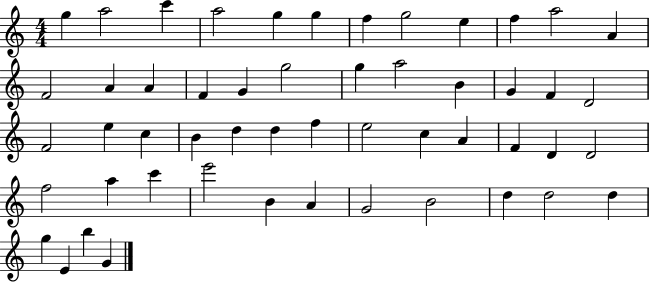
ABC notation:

X:1
T:
M:4/4
L:1/8
K:C
g2 a4 c'2 | a4 g2 g2 | f2 g4 e2 | f2 a4 A2 |
F4 A2 A2 | F2 G2 g4 | g2 a4 B2 | G2 F2 D4 |
F4 e2 c2 | B2 d2 d2 f2 | e4 c2 A2 | F2 D2 D4 |
f4 a2 c'2 | e'4 B2 A2 | G4 B4 | d2 d4 d2 |
g2 E2 b2 G2 |]